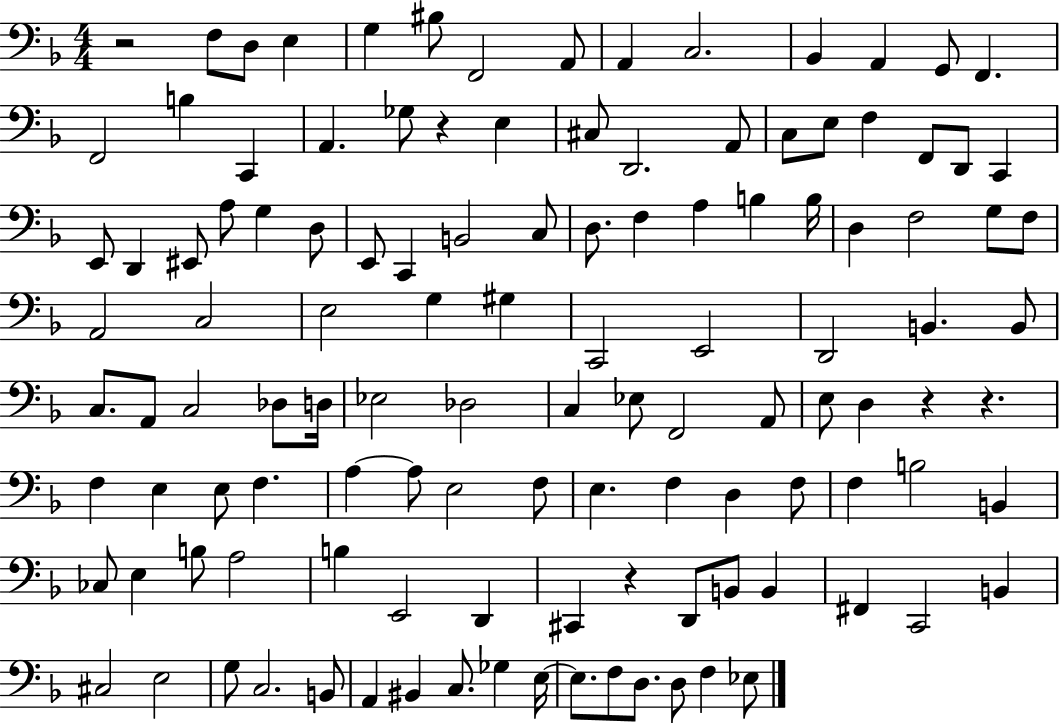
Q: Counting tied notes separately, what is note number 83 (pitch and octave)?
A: F3